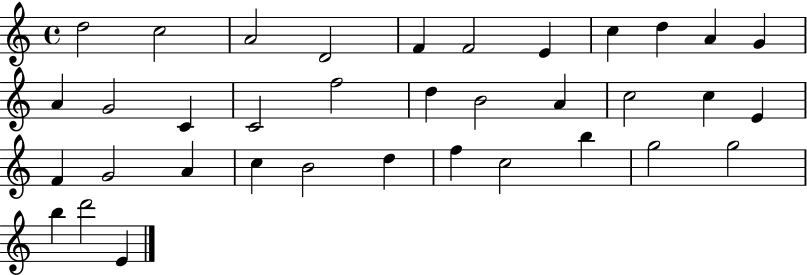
{
  \clef treble
  \time 4/4
  \defaultTimeSignature
  \key c \major
  d''2 c''2 | a'2 d'2 | f'4 f'2 e'4 | c''4 d''4 a'4 g'4 | \break a'4 g'2 c'4 | c'2 f''2 | d''4 b'2 a'4 | c''2 c''4 e'4 | \break f'4 g'2 a'4 | c''4 b'2 d''4 | f''4 c''2 b''4 | g''2 g''2 | \break b''4 d'''2 e'4 | \bar "|."
}